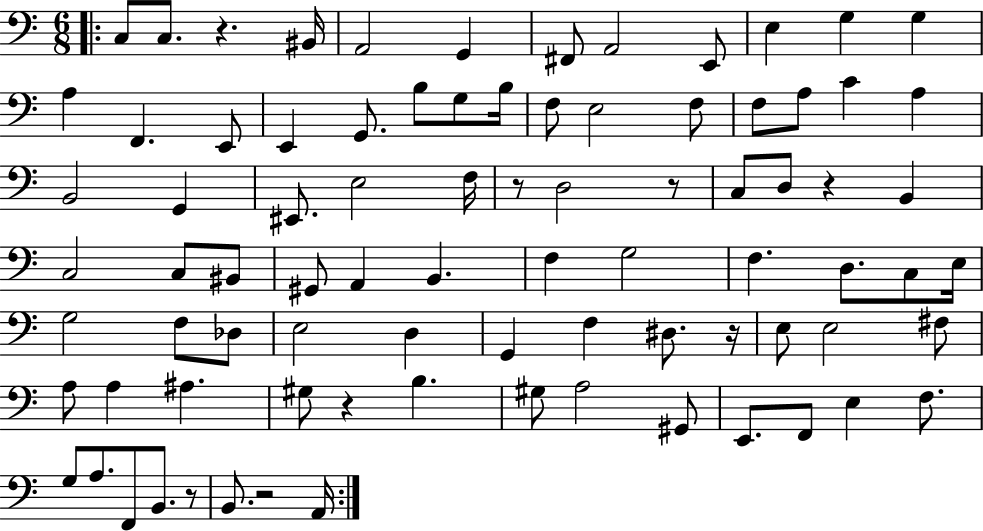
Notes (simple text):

C3/e C3/e. R/q. B#2/s A2/h G2/q F#2/e A2/h E2/e E3/q G3/q G3/q A3/q F2/q. E2/e E2/q G2/e. B3/e G3/e B3/s F3/e E3/h F3/e F3/e A3/e C4/q A3/q B2/h G2/q E#2/e. E3/h F3/s R/e D3/h R/e C3/e D3/e R/q B2/q C3/h C3/e B#2/e G#2/e A2/q B2/q. F3/q G3/h F3/q. D3/e. C3/e E3/s G3/h F3/e Db3/e E3/h D3/q G2/q F3/q D#3/e. R/s E3/e E3/h F#3/e A3/e A3/q A#3/q. G#3/e R/q B3/q. G#3/e A3/h G#2/e E2/e. F2/e E3/q F3/e. G3/e A3/e. F2/e B2/e. R/e B2/e. R/h A2/s